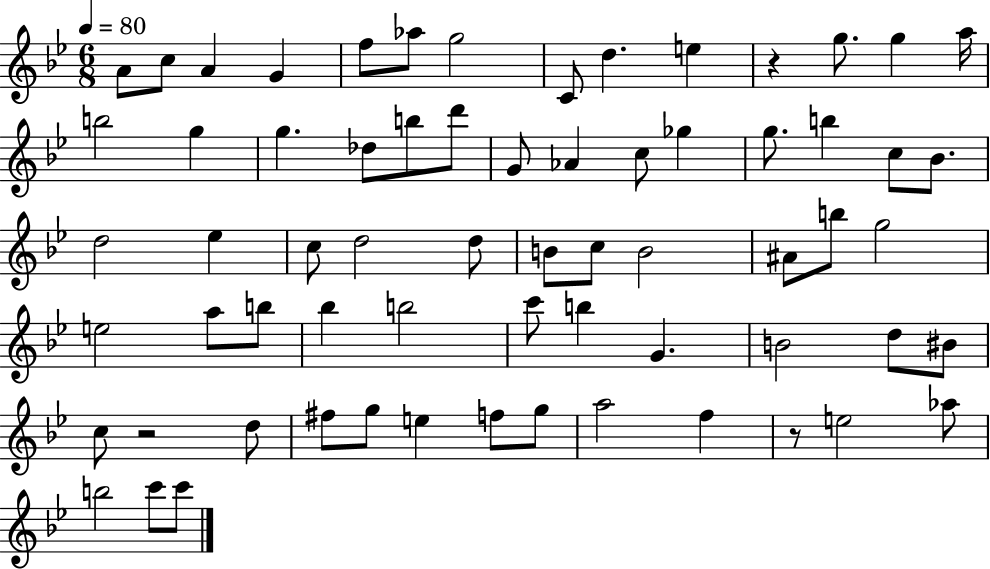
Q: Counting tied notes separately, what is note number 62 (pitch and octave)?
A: C6